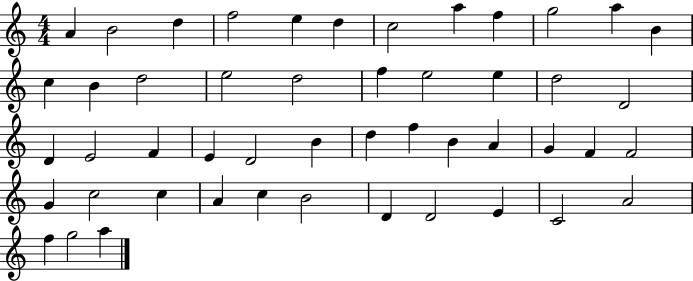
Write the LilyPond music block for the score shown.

{
  \clef treble
  \numericTimeSignature
  \time 4/4
  \key c \major
  a'4 b'2 d''4 | f''2 e''4 d''4 | c''2 a''4 f''4 | g''2 a''4 b'4 | \break c''4 b'4 d''2 | e''2 d''2 | f''4 e''2 e''4 | d''2 d'2 | \break d'4 e'2 f'4 | e'4 d'2 b'4 | d''4 f''4 b'4 a'4 | g'4 f'4 f'2 | \break g'4 c''2 c''4 | a'4 c''4 b'2 | d'4 d'2 e'4 | c'2 a'2 | \break f''4 g''2 a''4 | \bar "|."
}